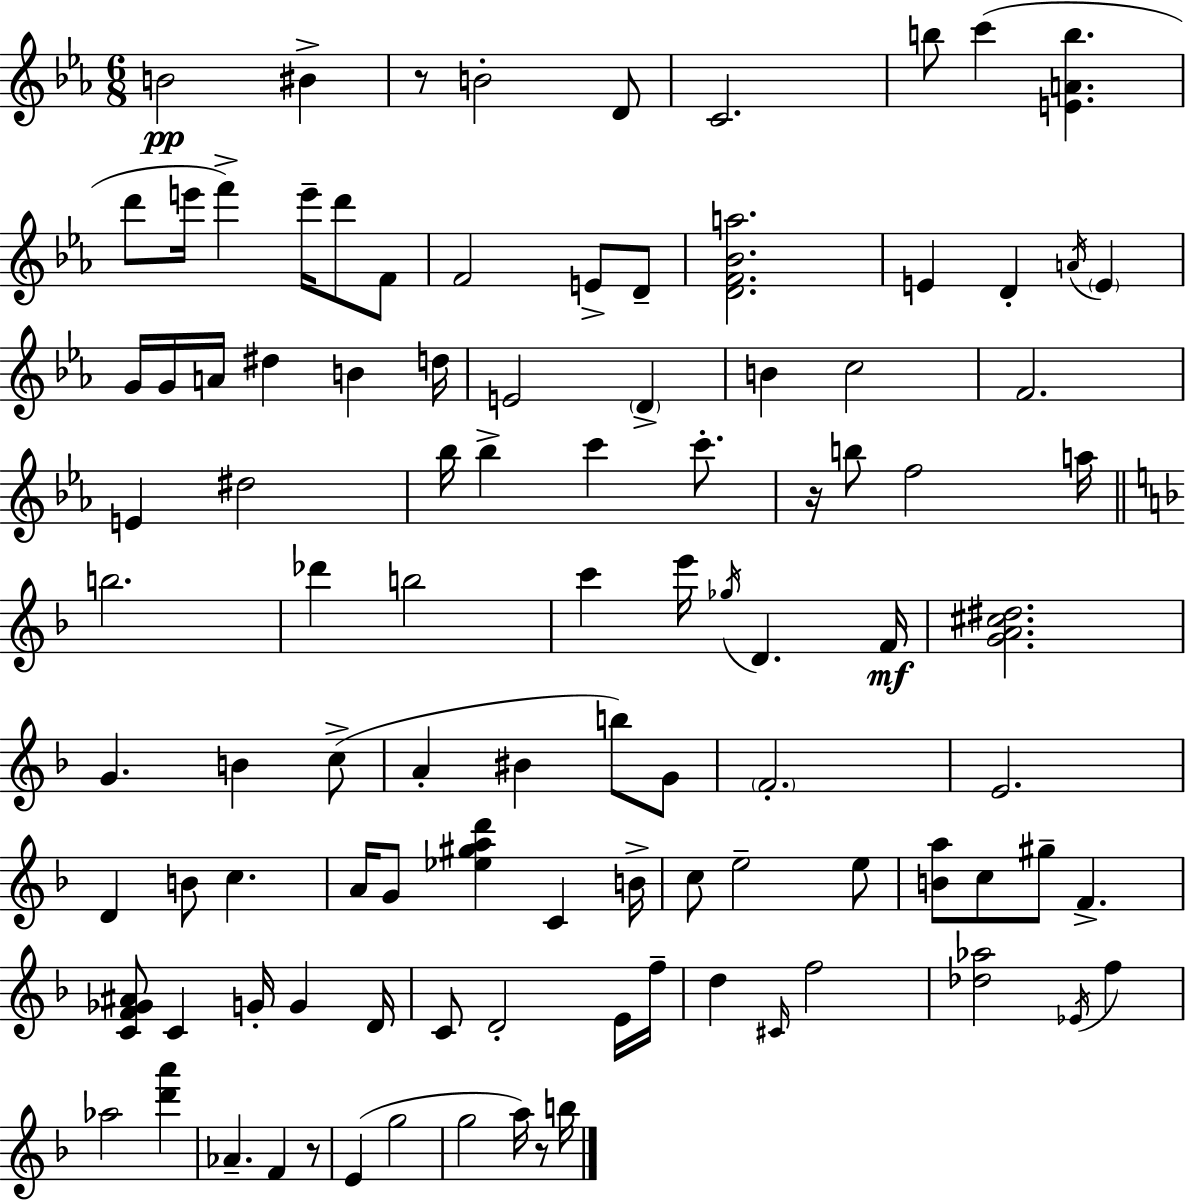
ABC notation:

X:1
T:
M:6/8
L:1/8
K:Cm
!pp!=B4 !accent!^B2 | z .=B4 D | C6 | =b (c'2 [=E=A=b]3 |
d' =e'/2 !accent!f'2) !tenuto!=e'/2 d' F | F4 !accent!=E !tenuto!D | [DFB=a]6 | =E2 .D2 {/=A/2} =E2 |
G/2 G/2 =A/2 ^d2 =B2 =d/2 | =E4 !accent!D2 | =B2 c4 | F6 |
=E2 ^d4 | b/2 !accent!b2 c'2 .c'3/2 | z/2 =b f4 =a/2 ||
K:F
=b6 | _d'2 =b4 | c'2 e'/2 {/_g/2} D3 !mf!F/2 | [GA^c^d]6 |
G3 =B2 (!accent!c | .A2 ^B2 =b) G | .F6 | E6 |
D2 =B c3 | A/2 G [_e^gad']2 C2 !accent!=B/2 | c !tenuto!e4 e | [=Ba] c !tenuto!^g !accent!F3 |
[CF_G^A] C2 .=G/2 =G2 D/2 | C .D4 E/2 !tenuto!f/2 | d2 {^C/2} f4 | [_d_a]4 {/_E/2} f2 |
_a4 [d'=a']2 | !tenuto!_A3 F2 z | (E2 g4 | g4 a/2) z =b/2 |]